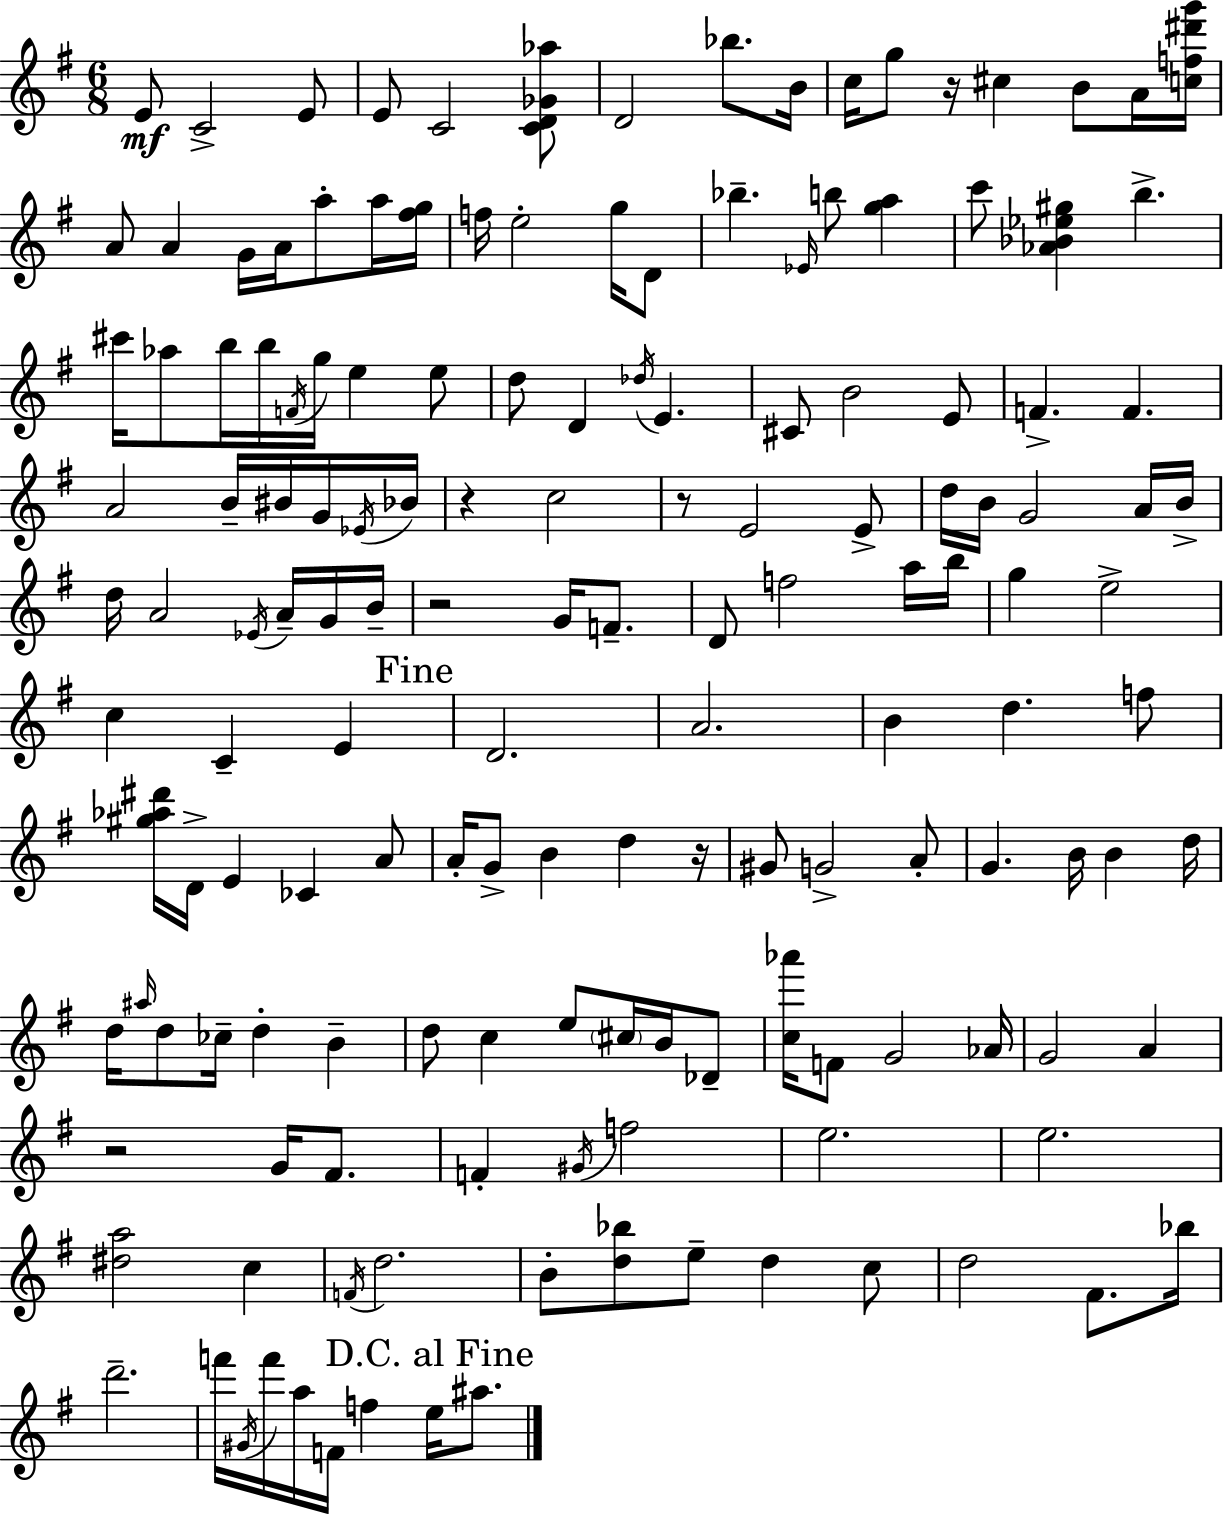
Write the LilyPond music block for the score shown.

{
  \clef treble
  \numericTimeSignature
  \time 6/8
  \key e \minor
  e'8\mf c'2-> e'8 | e'8 c'2 <c' d' ges' aes''>8 | d'2 bes''8. b'16 | c''16 g''8 r16 cis''4 b'8 a'16 <c'' f'' dis''' g'''>16 | \break a'8 a'4 g'16 a'16 a''8-. a''16 <fis'' g''>16 | f''16 e''2-. g''16 d'8 | bes''4.-- \grace { ees'16 } b''8 <g'' a''>4 | c'''8 <aes' bes' ees'' gis''>4 b''4.-> | \break cis'''16 aes''8 b''16 b''16 \acciaccatura { f'16 } g''16 e''4 e''8 | d''8 d'4 \acciaccatura { des''16 } e'4. | cis'8 b'2 e'8 | f'4.-> f'4. | \break a'2 b'16-- bis'16 g'16 \acciaccatura { ees'16 } bes'16 | r4 c''2 | r8 e'2 e'8-> | d''16 b'16 g'2 a'16 b'16-> | \break d''16 a'2 \acciaccatura { ees'16 } a'16-- g'16 b'16-- | r2 g'16 f'8.-- | d'8 f''2 a''16 b''16 | g''4 e''2-> | \break c''4 c'4-- e'4 | \once \override Score.RehearsalMark.break-visibility = #begin-of-line-invisible \once \override Score.RehearsalMark.self-alignment-X = #RIGHT \mark "Fine" d'2. | a'2. | b'4 d''4. f''8 | \break <gis'' aes'' dis'''>16 d'16-> e'4 ces'4 a'8 | a'16-. g'8-> b'4 d''4 r16 | gis'8 g'2-> a'8-. | g'4. b'16 b'4 d''16 | \break d''16 \grace { ais''16 } d''8 ces''16-- d''4-. b'4-- | d''8 c''4 e''8 \parenthesize cis''16 b'16 des'8-- | <c'' aes'''>16 f'8 g'2 aes'16 | g'2 a'4 | \break r2 g'16 fis'8. | f'4-. \acciaccatura { gis'16 } f''2 | e''2. | e''2. | \break <dis'' a''>2 c''4 | \acciaccatura { f'16 } d''2. | b'8-. <d'' bes''>8 e''8-- d''4 c''8 | d''2 fis'8. bes''16 | \break d'''2.-- | f'''16 \acciaccatura { gis'16 } f'''16 a''16 f'16 f''4 e''16 ais''8. | \once \override Score.RehearsalMark.break-visibility = #begin-of-line-invisible \once \override Score.RehearsalMark.self-alignment-X = #RIGHT \mark "D.C. al Fine" \bar "|."
}